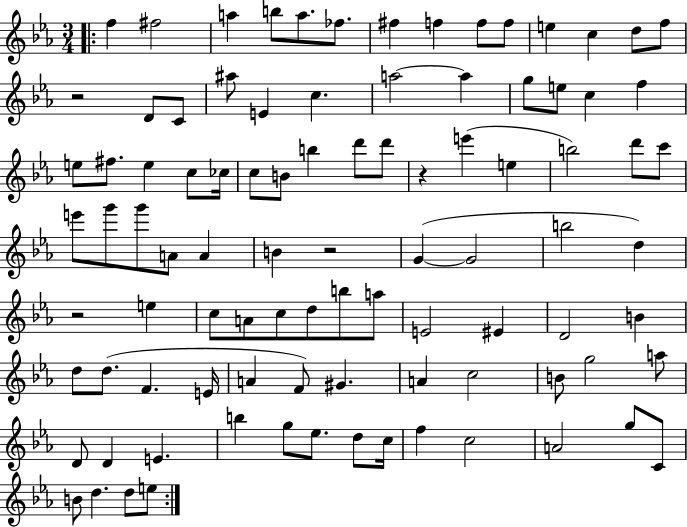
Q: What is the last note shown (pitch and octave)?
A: E5